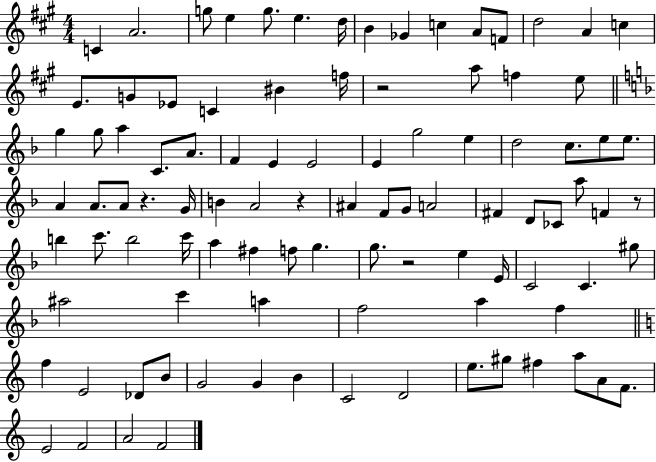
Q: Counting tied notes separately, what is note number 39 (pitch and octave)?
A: E5